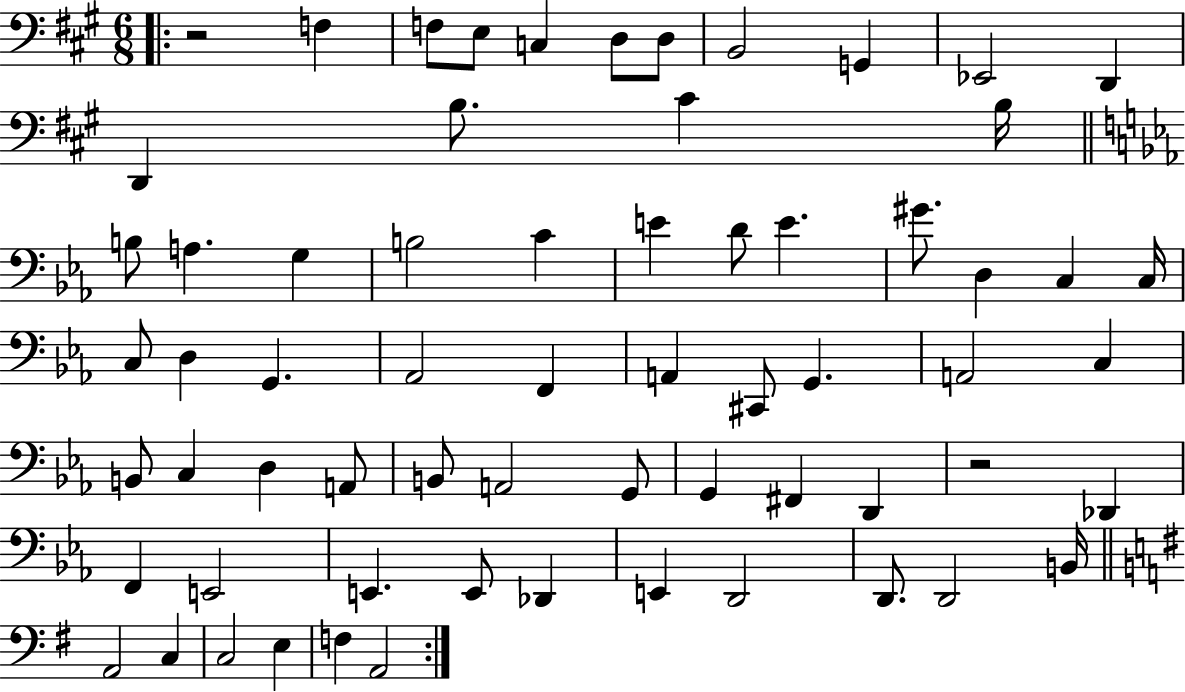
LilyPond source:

{
  \clef bass
  \numericTimeSignature
  \time 6/8
  \key a \major
  \repeat volta 2 { \bar ".|:" r2 f4 | f8 e8 c4 d8 d8 | b,2 g,4 | ees,2 d,4 | \break d,4 b8. cis'4 b16 | \bar "||" \break \key ees \major b8 a4. g4 | b2 c'4 | e'4 d'8 e'4. | gis'8. d4 c4 c16 | \break c8 d4 g,4. | aes,2 f,4 | a,4 cis,8 g,4. | a,2 c4 | \break b,8 c4 d4 a,8 | b,8 a,2 g,8 | g,4 fis,4 d,4 | r2 des,4 | \break f,4 e,2 | e,4. e,8 des,4 | e,4 d,2 | d,8. d,2 b,16 | \break \bar "||" \break \key e \minor a,2 c4 | c2 e4 | f4 a,2 | }
}